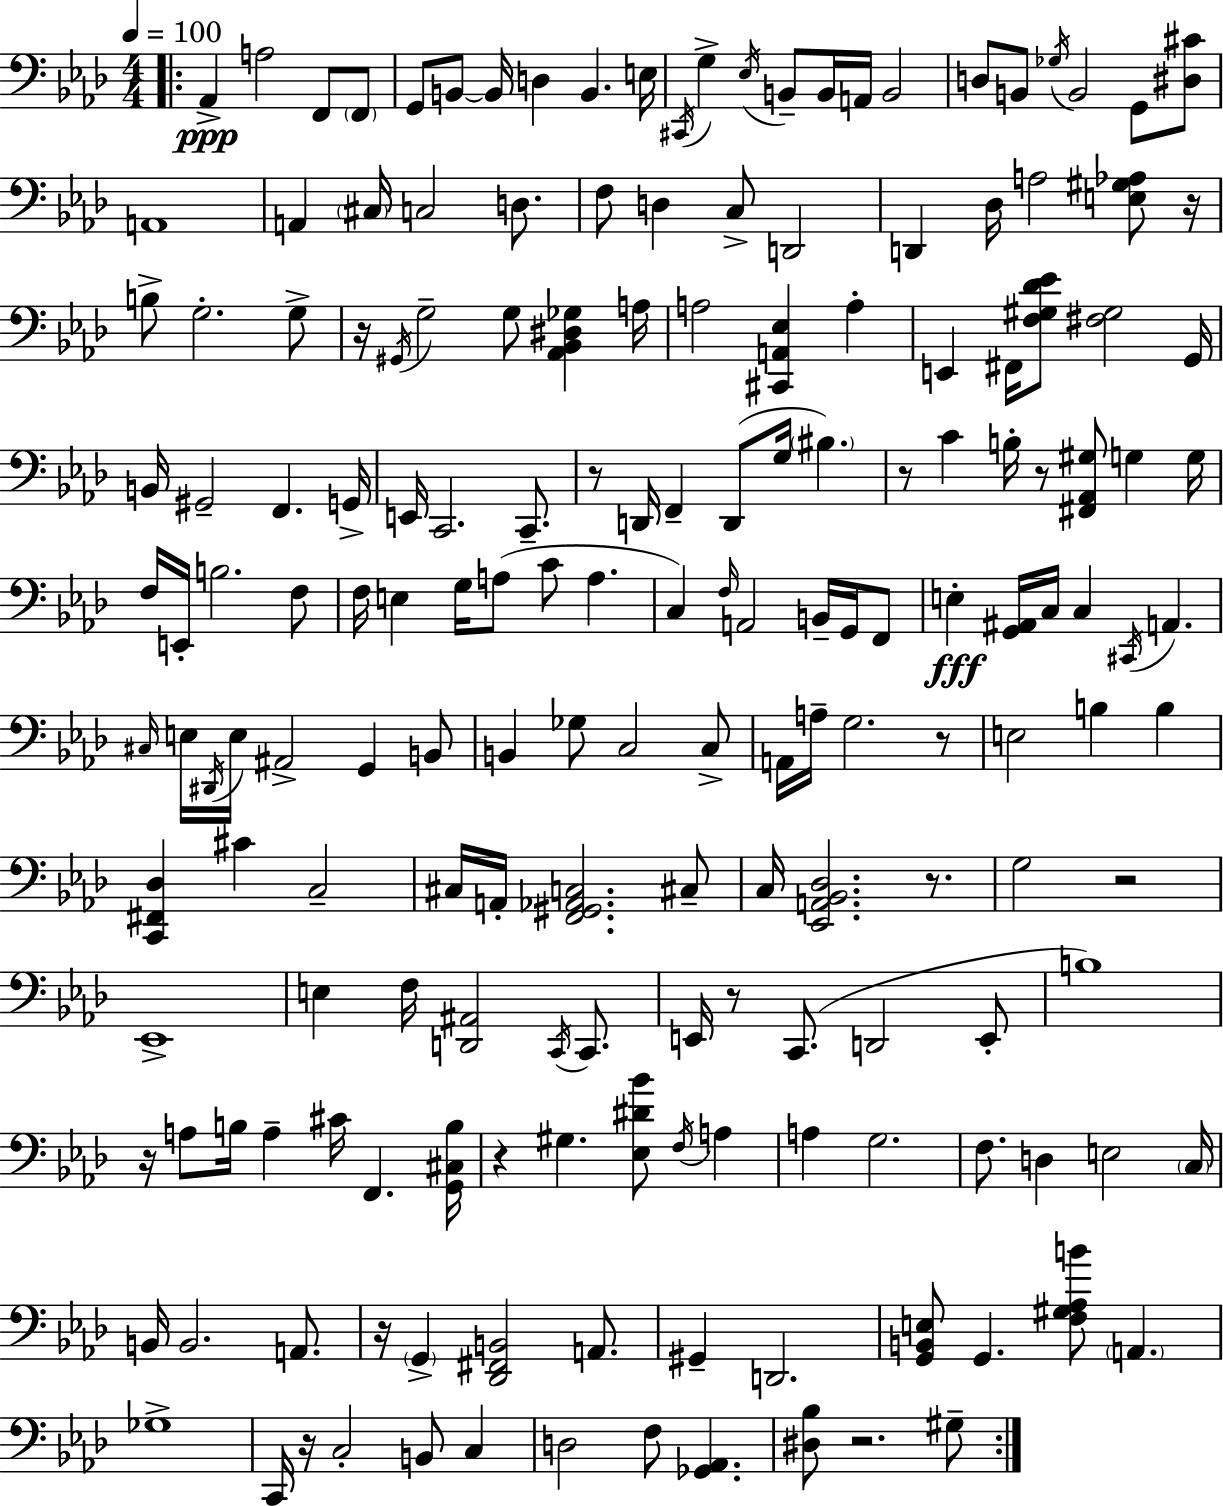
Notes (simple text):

Ab2/q A3/h F2/e F2/e G2/e B2/e B2/s D3/q B2/q. E3/s {C#2/s} G3/q {Eb3/s} B2/e B2/s A2/s B2/h D3/e B2/e {Gb3/s} B2/h G2/e [D#3,C#4]/e A2/w A2/q C#3/s C3/h D3/e. F3/e D3/q C3/e D2/h D2/q Db3/s A3/h [E3,G#3,Ab3]/e R/s B3/e G3/h. G3/e R/s {G#2/s} G3/h G3/e [Ab2,Bb2,D#3,Gb3]/q A3/s A3/h [C#2,A2,Eb3]/q A3/q E2/q F#2/s [F3,G#3,Db4,Eb4]/e [F#3,G#3]/h G2/s B2/s G#2/h F2/q. G2/s E2/s C2/h. C2/e. R/e D2/s F2/q D2/e G3/s B#3/q. R/e C4/q B3/s R/e [F#2,Ab2,G#3]/e G3/q G3/s F3/s E2/s B3/h. F3/e F3/s E3/q G3/s A3/e C4/e A3/q. C3/q {F3/s} A2/h B2/s G2/s F2/e E3/q [G2,A#2]/s C3/s C3/q {C#2/s} A2/q. {C#3/s} E3/s {D#2/s} E3/s A#2/h G2/q B2/e B2/q Gb3/e C3/h C3/e A2/s A3/s G3/h. R/e E3/h B3/q B3/q [C2,F#2,Db3]/q C#4/q C3/h C#3/s A2/s [F2,G#2,Ab2,C3]/h. C#3/e C3/s [Eb2,A2,Bb2,Db3]/h. R/e. G3/h R/h Eb2/w E3/q F3/s [D2,A#2]/h {C2/s} C2/e. E2/s R/e C2/e. D2/h E2/e B3/w R/s A3/e B3/s A3/q C#4/s F2/q. [G2,C#3,B3]/s R/q G#3/q. [Eb3,D#4,Bb4]/e {F3/s} A3/q A3/q G3/h. F3/e. D3/q E3/h C3/s B2/s B2/h. A2/e. R/s G2/q [Db2,F#2,B2]/h A2/e. G#2/q D2/h. [G2,B2,E3]/e G2/q. [F3,G#3,Ab3,B4]/e A2/q. Gb3/w C2/s R/s C3/h B2/e C3/q D3/h F3/e [Gb2,Ab2]/q. [D#3,Bb3]/e R/h. G#3/e